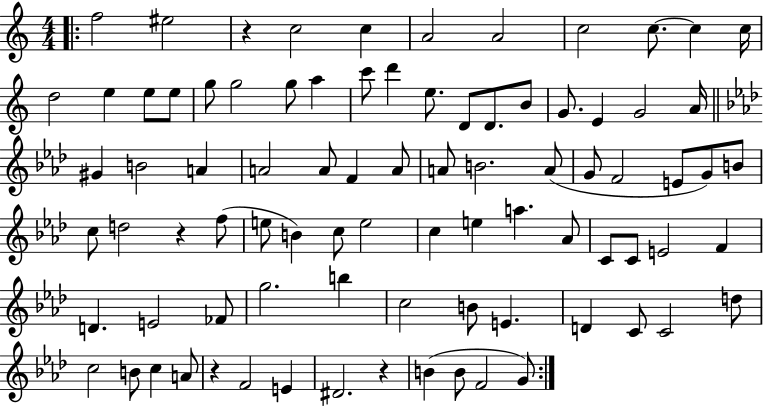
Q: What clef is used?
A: treble